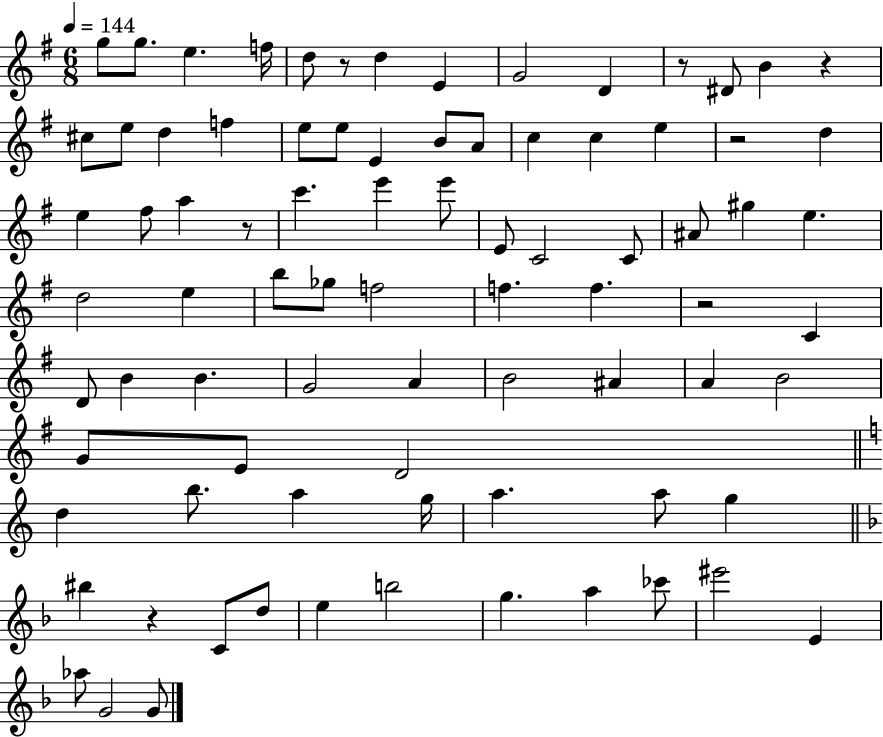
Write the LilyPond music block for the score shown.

{
  \clef treble
  \numericTimeSignature
  \time 6/8
  \key g \major
  \tempo 4 = 144
  g''8 g''8. e''4. f''16 | d''8 r8 d''4 e'4 | g'2 d'4 | r8 dis'8 b'4 r4 | \break cis''8 e''8 d''4 f''4 | e''8 e''8 e'4 b'8 a'8 | c''4 c''4 e''4 | r2 d''4 | \break e''4 fis''8 a''4 r8 | c'''4. e'''4 e'''8 | e'8 c'2 c'8 | ais'8 gis''4 e''4. | \break d''2 e''4 | b''8 ges''8 f''2 | f''4. f''4. | r2 c'4 | \break d'8 b'4 b'4. | g'2 a'4 | b'2 ais'4 | a'4 b'2 | \break g'8 e'8 d'2 | \bar "||" \break \key a \minor d''4 b''8. a''4 g''16 | a''4. a''8 g''4 | \bar "||" \break \key f \major bis''4 r4 c'8 d''8 | e''4 b''2 | g''4. a''4 ces'''8 | eis'''2 e'4 | \break aes''8 g'2 g'8 | \bar "|."
}